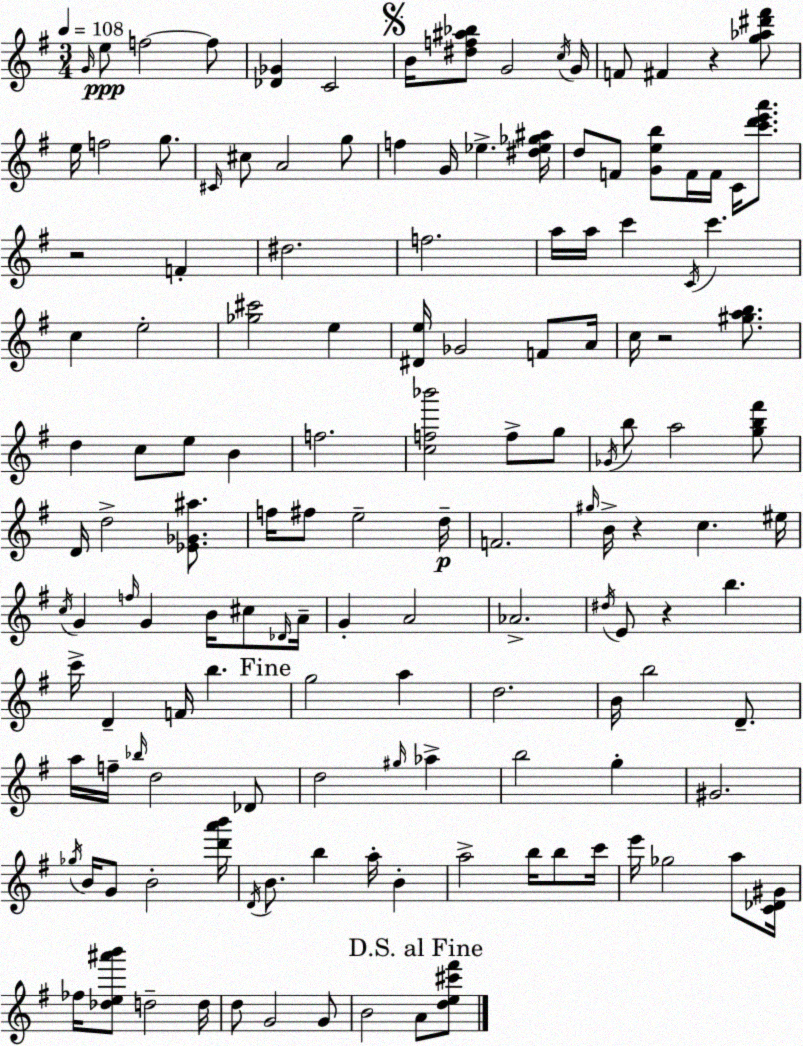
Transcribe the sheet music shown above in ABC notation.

X:1
T:
M:3/4
L:1/8
Q:1/4=108
K:G
{G/2} !ppp!e =f4- =f | [_D_G]2 C4 !segno!| B/2 [^d=f^a_b] G4 {/c/2} G/2 | =F ^F2 z2 [g_a^d'^f'] |
e/2 =f4 g3/2 | {^C/2} ^c A4 g | =f2 G/2 !accent!_e3 [^d_e_g^a]/2 | d =F [Geb] =F/2 =F/2 C/2 [c'd'e'a']3/2 |
z4 .=F2 | ^d6 | =f6 | a/2 a/2 c'2 {/C/2} c'3 |
c2 .e4 | [_g^c']4 e2 | [^De]/2 _G4 =F A/2 | c/2 z4 [^gab]3/2 |
d2 c e B2 | =f6 | [c=f_b']4 !accent!=f g | {/_G/2} b a4 [=gbf'] |
D/2 !accent!d4 [_E_G^a]3/2 | =f/2 ^f !tenuto!e4 !p!!tenuto!d/2 | =F6 | {^g/2} !accent!B/2 z2 c3 ^e/2 |
{/c/2} G2 {=f/2} G2 B/2 ^c {_D/2} !tenuto!A/2 | .G2 A4 | !accent!_A6 | {/^d/2} E z2 b3 |
!accent!c'/2 !tenuto!D2 =F/2 b3 "^Fine"| g4 a2 | d6 | B/2 b4 !tenuto!D3/2 |
a/2 !tenuto!=f/2 {_b/2} d4 _D | d4 {^g/2} !accent!_a2 | b4 .g2 | ^G6 |
{/_g/2} B/2 =G .B4 [d'a'b']/2 | {/D/2} B3/2 b2 .a/2 .B2 | !accent!a4 b/2 b c'/2 | e'/2 _g4 a [C_D^G]/2 |
_f/2 [_de^a'b'] !tenuto!=d4 =d/2 | d G4 G | B4 A [de^c'f'] "^D.S. al Fine"|]